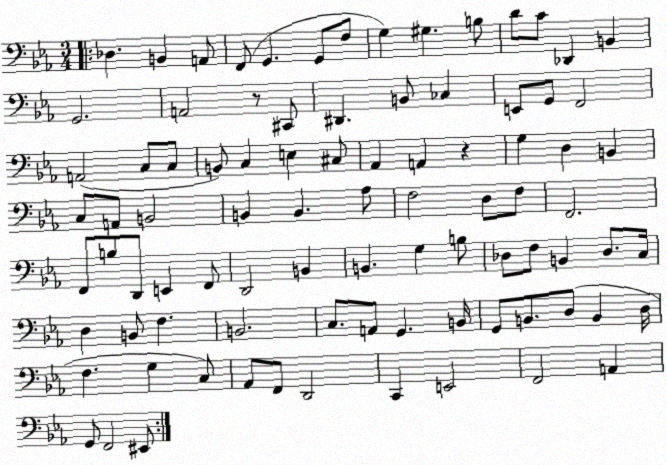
X:1
T:
M:3/4
L:1/8
K:Eb clef=bass
|: _D,3 =B,,2 =A,, | (F,, G,,3 G,, F, | G,2) ^G,3 =B, | D C _D,,2 =B,,2 |
G,,6 | =A,,4 z ^C,, | ^D,,3 =B,, _C,2 | =E,, G,, F,,4 |
(=A,,4 C, C, | =B,,) C,2 =E,2 ^C, | A,,2 =A,,2 z2 | G,2 D,2 =B,,2 |
C, =A,, =B,,4 | =B,,2 =B,,3 A, | F,4 D, F, | F,,6 |
F,, =B, D,, =E,,2 F,, | D,,4 =B,,2 | =B,,3 G,2 =B, | _D, F, =B,,2 _D,3/2 C,/2 |
D,2 =B,, F,3 | =B,,6 | C,3/2 =A,, G,,3 =B,,/2 | G,, =B,,3/2 (D, =B,,2 D,/2 |
F,3 G,2 C,) | A,, F,, D,,4 | C,,2 =E,,4 | F,,4 =A,,2 |
G,, F,,4 ^E,, :|